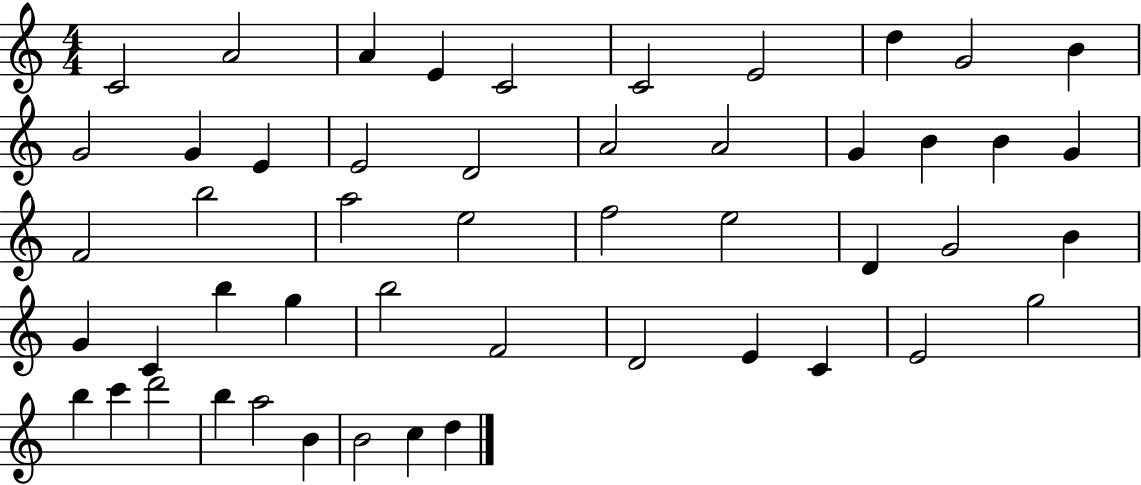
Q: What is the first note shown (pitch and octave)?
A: C4